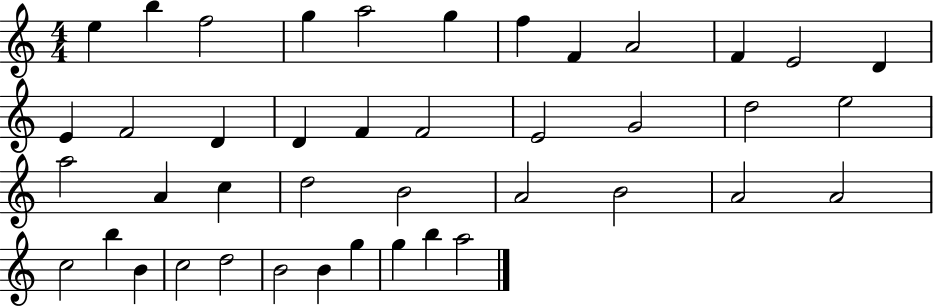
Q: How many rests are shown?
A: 0